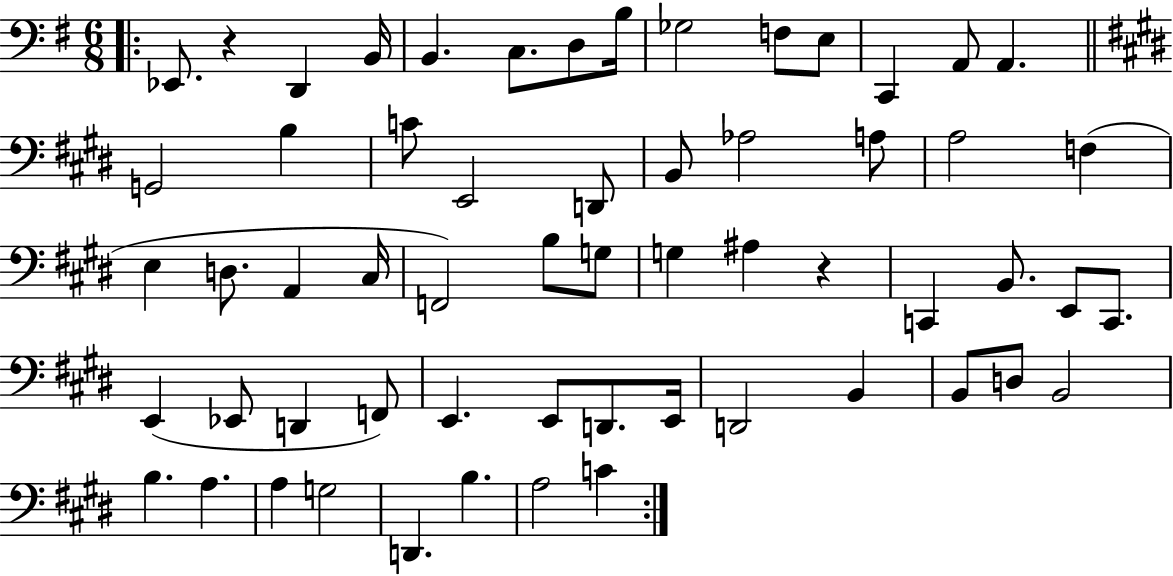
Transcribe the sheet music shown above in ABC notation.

X:1
T:
M:6/8
L:1/8
K:G clef=bass
|: _E,,3/2 z2 D,,2 B,,/2 | B,,3 C,3/2 D, B,/2 | _G,4 =F, E, | C,,2 A,, A,,3 ||
K:E clef=bass
=G,,4 B,2 | =C E,,4 =D,, | B,, _A,4 =A, | A,4 (=F,2 |
E,2 =D,3/2 A,,2 C,/2 | =F,,4) B, =G, | =G,2 ^A,2 z2 | =C,,2 B,,3/2 E,, =C,,3/2 |
(E,,2 _E,, =D,,2 =F,,) | E,,3 E,, =D,,3/2 E,,/2 | =D,,4 B,,2 | B,, =D, B,,4 |
B,3 A,3 | A,2 =G,4 | =D,,3 B,3 | A,4 =C2 :|